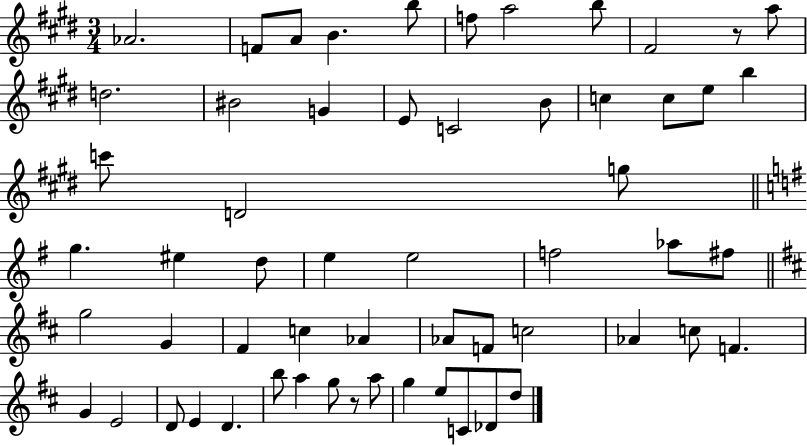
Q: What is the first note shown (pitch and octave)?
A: Ab4